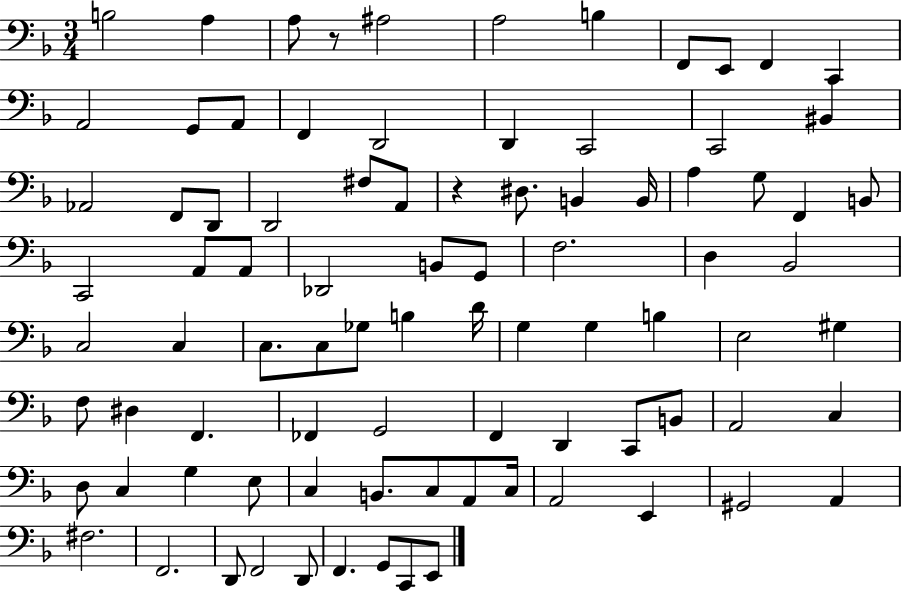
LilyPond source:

{
  \clef bass
  \numericTimeSignature
  \time 3/4
  \key f \major
  b2 a4 | a8 r8 ais2 | a2 b4 | f,8 e,8 f,4 c,4 | \break a,2 g,8 a,8 | f,4 d,2 | d,4 c,2 | c,2 bis,4 | \break aes,2 f,8 d,8 | d,2 fis8 a,8 | r4 dis8. b,4 b,16 | a4 g8 f,4 b,8 | \break c,2 a,8 a,8 | des,2 b,8 g,8 | f2. | d4 bes,2 | \break c2 c4 | c8. c8 ges8 b4 d'16 | g4 g4 b4 | e2 gis4 | \break f8 dis4 f,4. | fes,4 g,2 | f,4 d,4 c,8 b,8 | a,2 c4 | \break d8 c4 g4 e8 | c4 b,8. c8 a,8 c16 | a,2 e,4 | gis,2 a,4 | \break fis2. | f,2. | d,8 f,2 d,8 | f,4. g,8 c,8 e,8 | \break \bar "|."
}